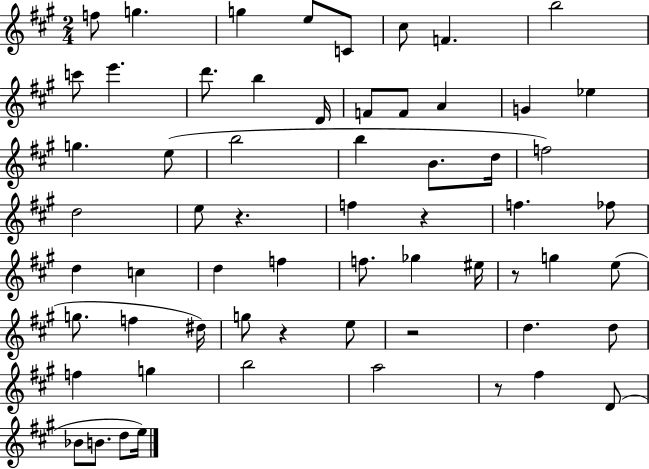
{
  \clef treble
  \numericTimeSignature
  \time 2/4
  \key a \major
  f''8 g''4. | g''4 e''8 c'8 | cis''8 f'4. | b''2 | \break c'''8 e'''4. | d'''8. b''4 d'16 | f'8 f'8 a'4 | g'4 ees''4 | \break g''4. e''8( | b''2 | b''4 b'8. d''16 | f''2) | \break d''2 | e''8 r4. | f''4 r4 | f''4. fes''8 | \break d''4 c''4 | d''4 f''4 | f''8. ges''4 eis''16 | r8 g''4 e''8( | \break g''8. f''4 dis''16) | g''8 r4 e''8 | r2 | d''4. d''8 | \break f''4 g''4 | b''2 | a''2 | r8 fis''4 d'8( | \break bes'8 b'8. d''8 e''16) | \bar "|."
}